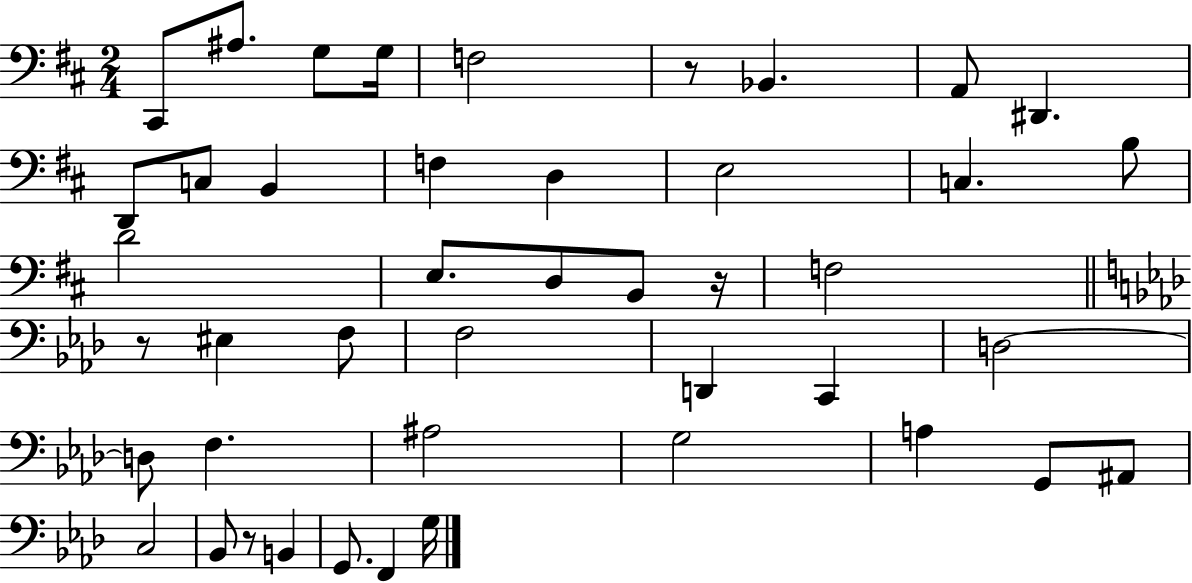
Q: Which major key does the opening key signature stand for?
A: D major